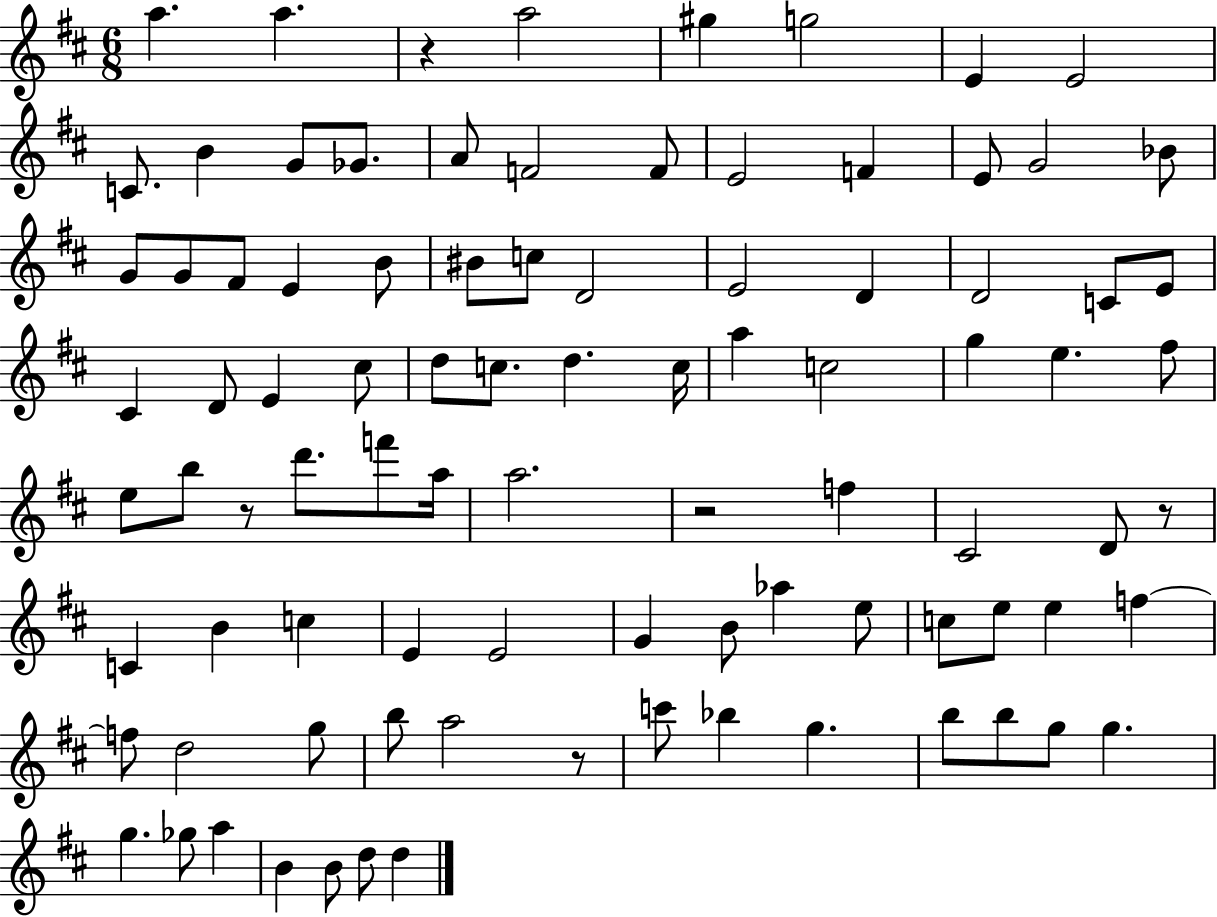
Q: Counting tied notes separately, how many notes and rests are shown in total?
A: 91